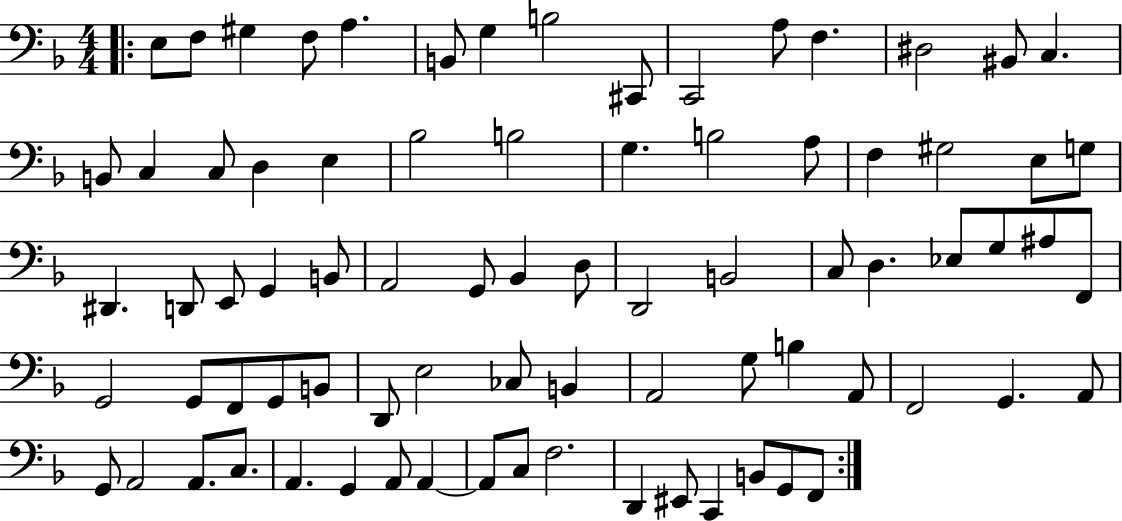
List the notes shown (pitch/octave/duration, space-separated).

E3/e F3/e G#3/q F3/e A3/q. B2/e G3/q B3/h C#2/e C2/h A3/e F3/q. D#3/h B#2/e C3/q. B2/e C3/q C3/e D3/q E3/q Bb3/h B3/h G3/q. B3/h A3/e F3/q G#3/h E3/e G3/e D#2/q. D2/e E2/e G2/q B2/e A2/h G2/e Bb2/q D3/e D2/h B2/h C3/e D3/q. Eb3/e G3/e A#3/e F2/e G2/h G2/e F2/e G2/e B2/e D2/e E3/h Cb3/e B2/q A2/h G3/e B3/q A2/e F2/h G2/q. A2/e G2/e A2/h A2/e. C3/e. A2/q. G2/q A2/e A2/q A2/e C3/e F3/h. D2/q E#2/e C2/q B2/e G2/e F2/e